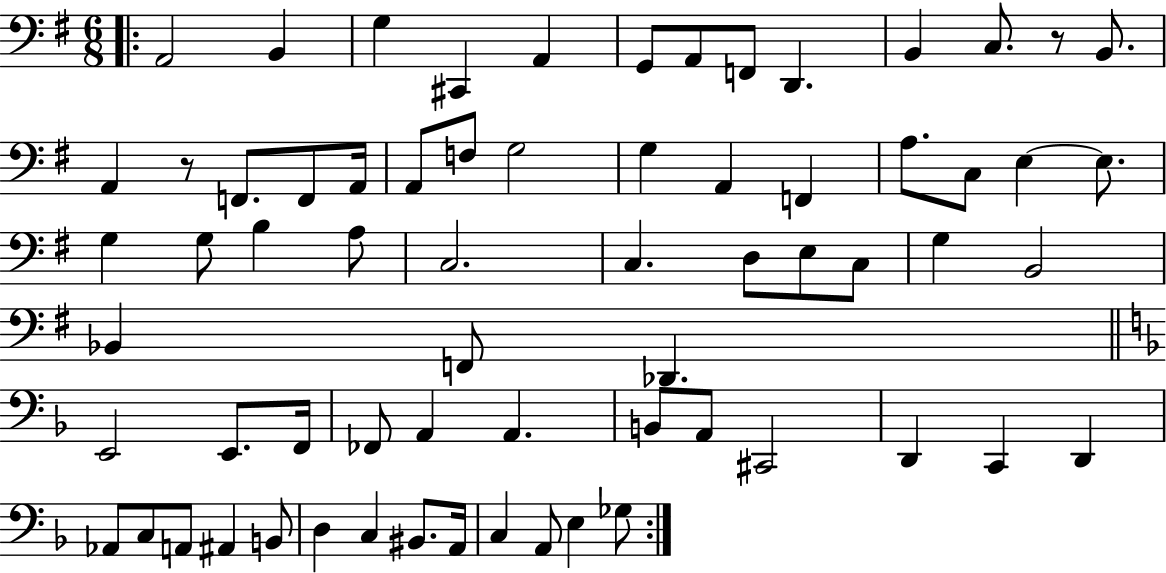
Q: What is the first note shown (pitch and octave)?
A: A2